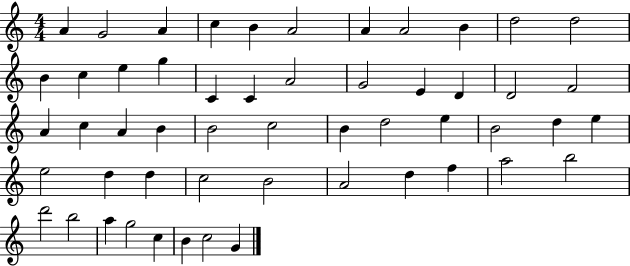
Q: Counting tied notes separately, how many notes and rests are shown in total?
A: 53